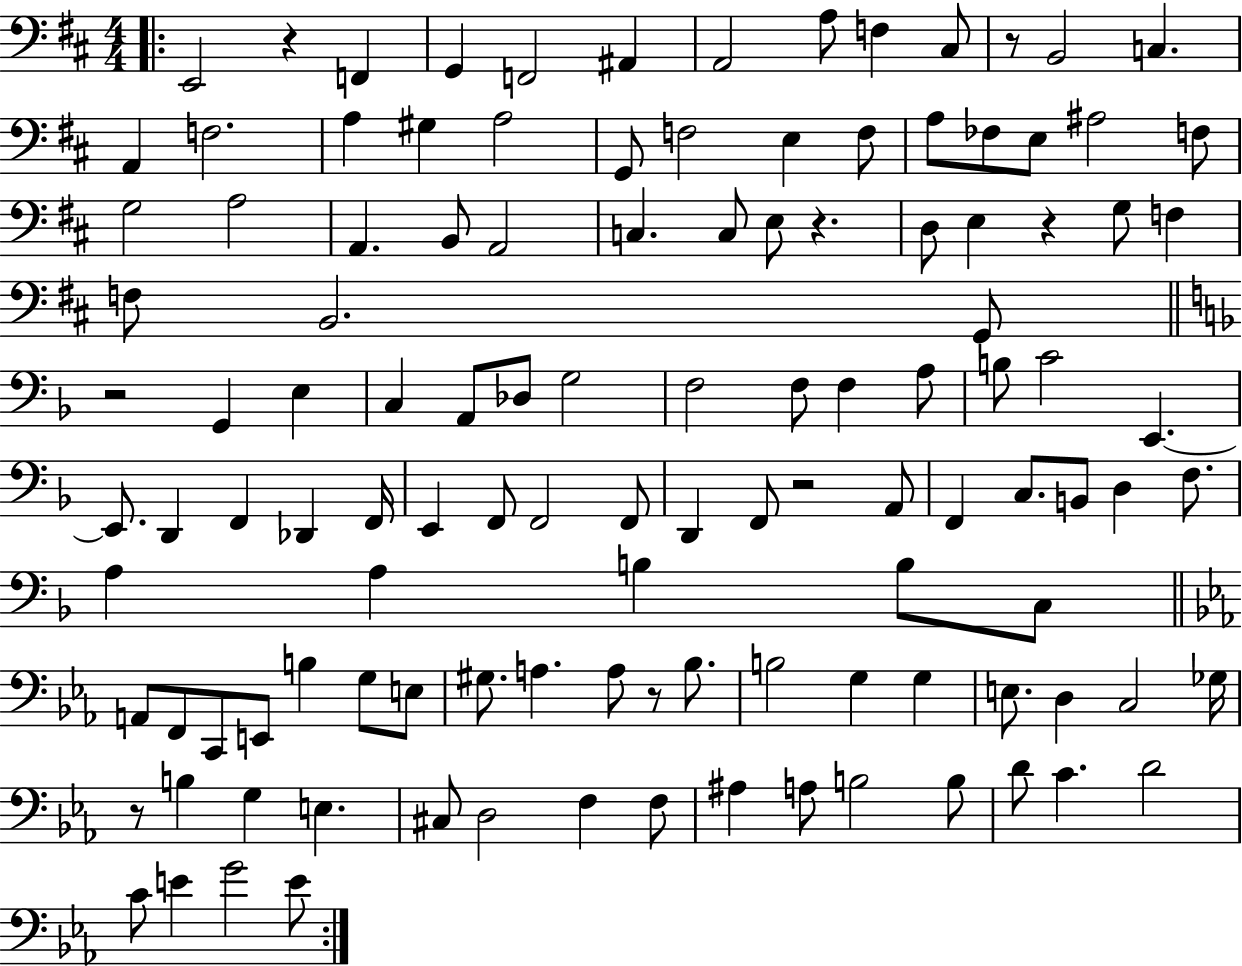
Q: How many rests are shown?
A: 8